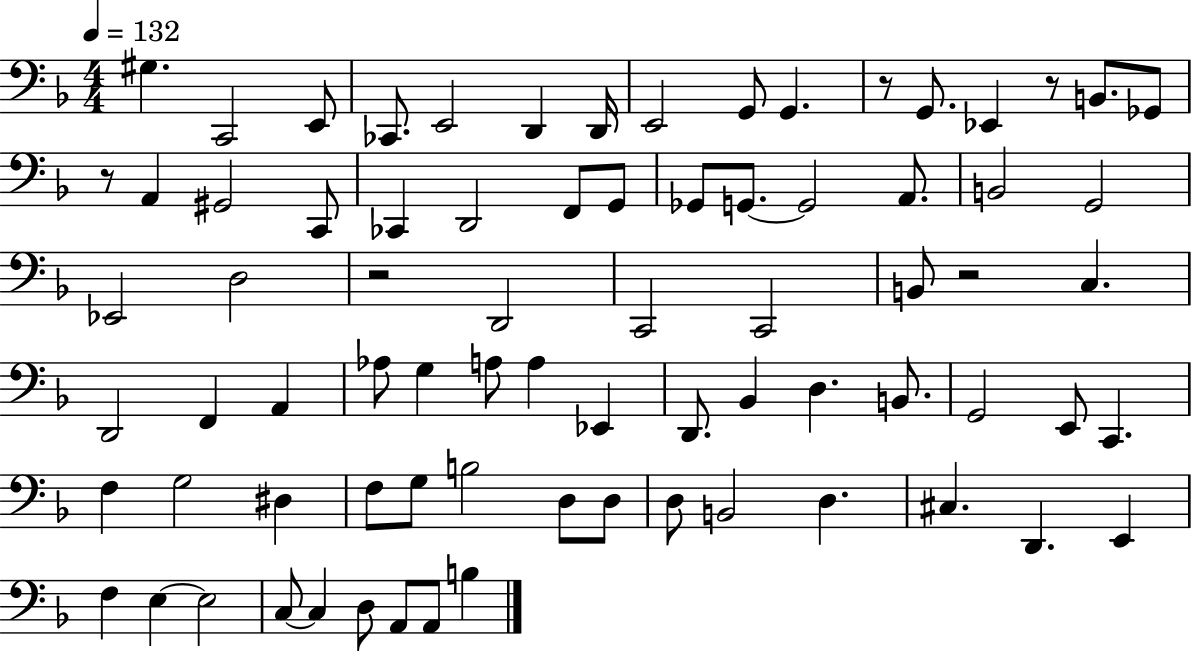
{
  \clef bass
  \numericTimeSignature
  \time 4/4
  \key f \major
  \tempo 4 = 132
  gis4. c,2 e,8 | ces,8. e,2 d,4 d,16 | e,2 g,8 g,4. | r8 g,8. ees,4 r8 b,8. ges,8 | \break r8 a,4 gis,2 c,8 | ces,4 d,2 f,8 g,8 | ges,8 g,8.~ g,2 a,8. | b,2 g,2 | \break ees,2 d2 | r2 d,2 | c,2 c,2 | b,8 r2 c4. | \break d,2 f,4 a,4 | aes8 g4 a8 a4 ees,4 | d,8. bes,4 d4. b,8. | g,2 e,8 c,4. | \break f4 g2 dis4 | f8 g8 b2 d8 d8 | d8 b,2 d4. | cis4. d,4. e,4 | \break f4 e4~ e2 | c8~ c4 d8 a,8 a,8 b4 | \bar "|."
}